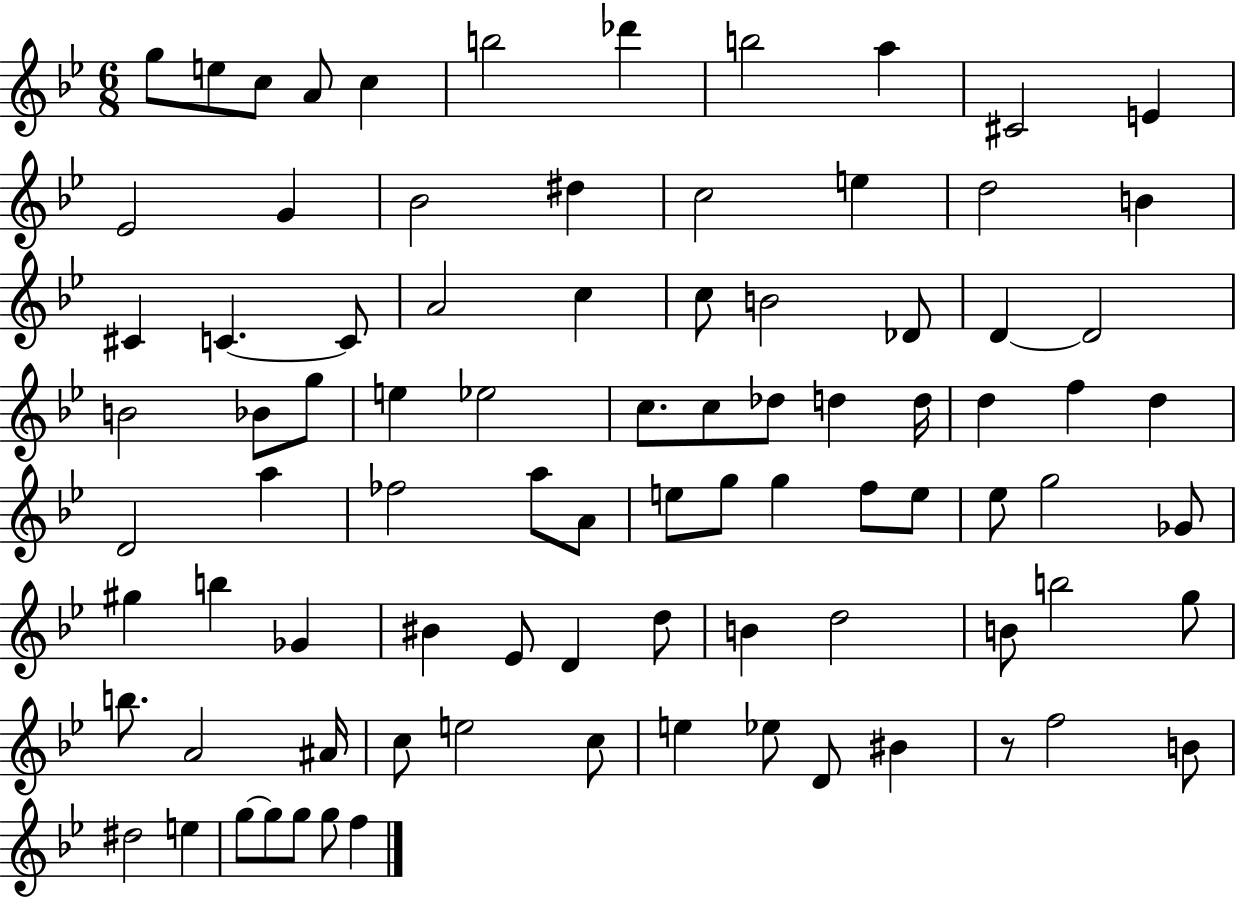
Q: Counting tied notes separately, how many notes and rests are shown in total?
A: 87